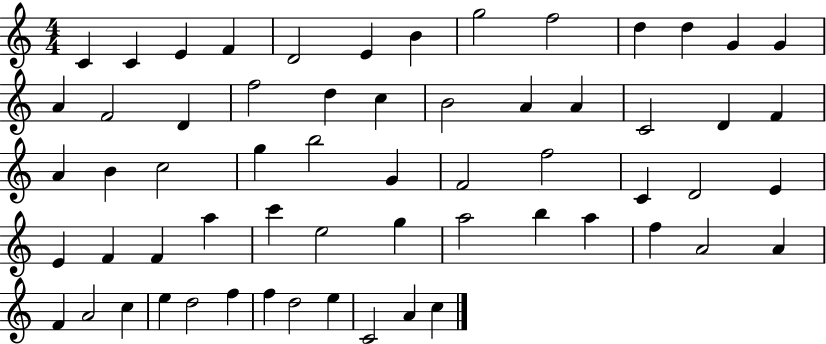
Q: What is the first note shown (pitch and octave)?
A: C4